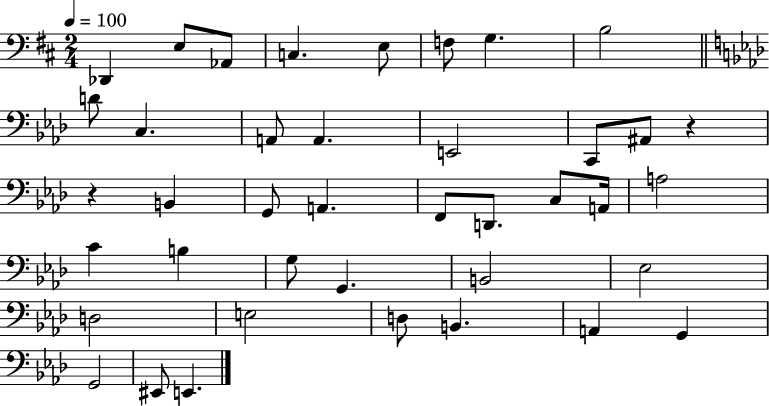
{
  \clef bass
  \numericTimeSignature
  \time 2/4
  \key d \major
  \tempo 4 = 100
  des,4 e8 aes,8 | c4. e8 | f8 g4. | b2 | \break \bar "||" \break \key aes \major d'8 c4. | a,8 a,4. | e,2 | c,8 ais,8 r4 | \break r4 b,4 | g,8 a,4. | f,8 d,8. c8 a,16 | a2 | \break c'4 b4 | g8 g,4. | b,2 | ees2 | \break d2 | e2 | d8 b,4. | a,4 g,4 | \break g,2 | eis,8 e,4. | \bar "|."
}